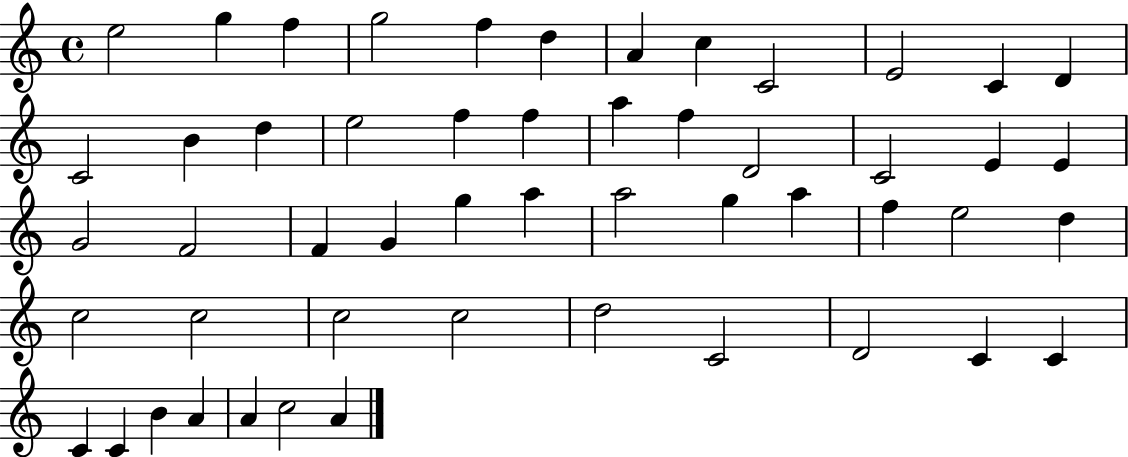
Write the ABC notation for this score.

X:1
T:
M:C
L:1/8
K:C
e4 g2 f2 | g4 f2 d2 | A2 c2 C4 | E4 C2 D2 |
C4 B2 d2 | e4 f2 f2 | a2 f2 D4 | C4 E2 E2 |
G4 F4 | F2 G2 g2 a2 | a4 g2 a2 | f2 e4 d2 |
c4 c4 | c4 c4 | d4 C4 | D4 C2 C2 |
C2 C2 B2 A2 | A2 c4 A2 |]